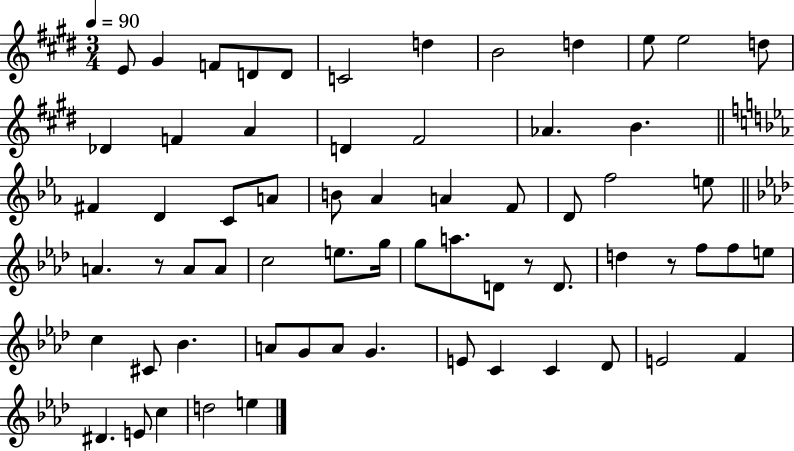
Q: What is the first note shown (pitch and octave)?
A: E4